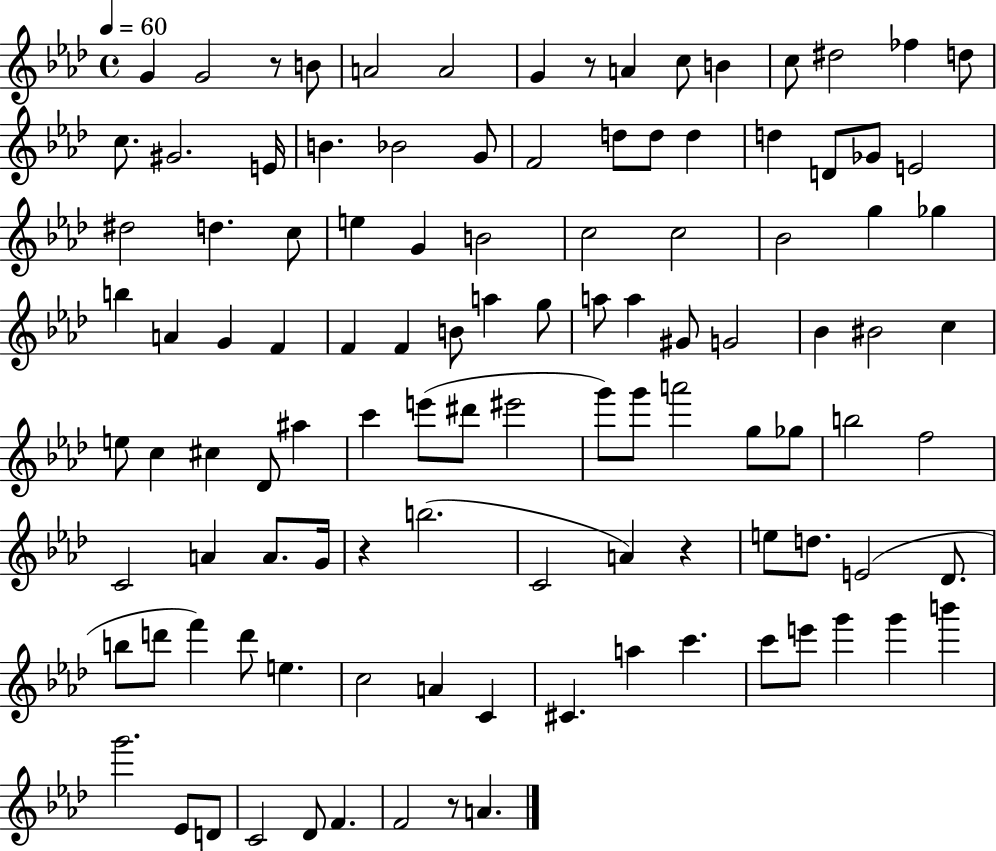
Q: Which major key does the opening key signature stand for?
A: Ab major